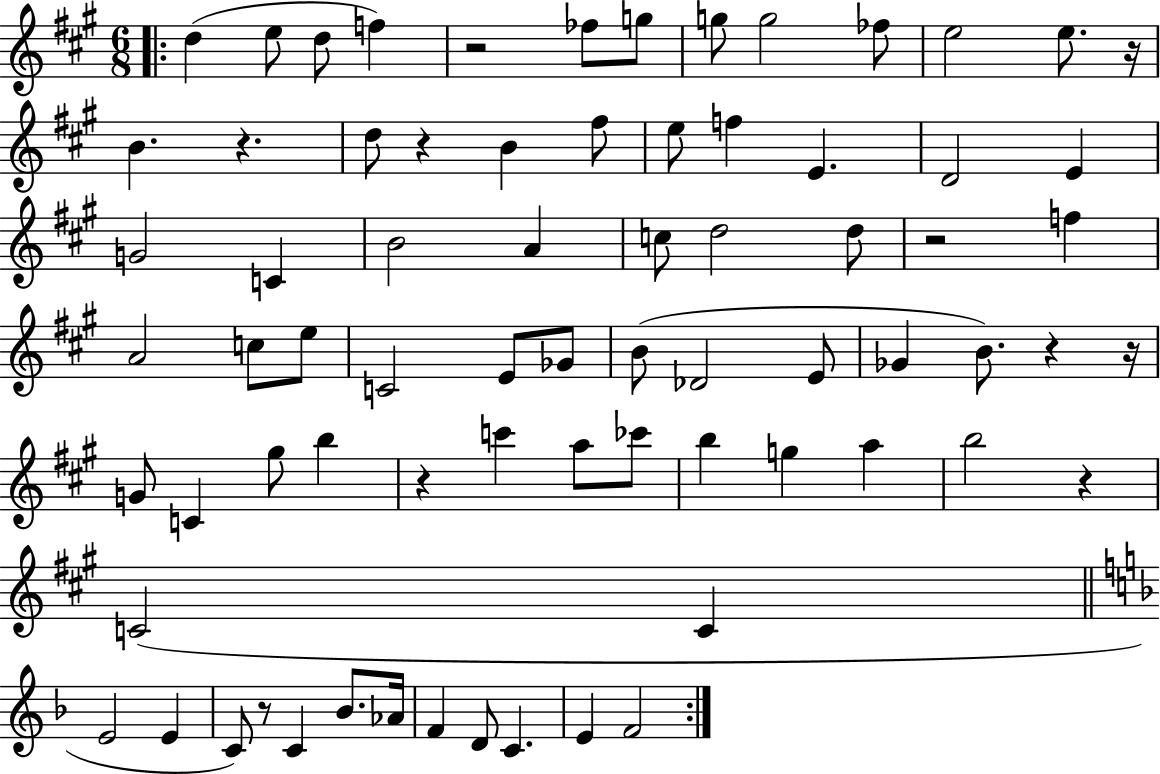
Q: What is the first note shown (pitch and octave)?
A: D5